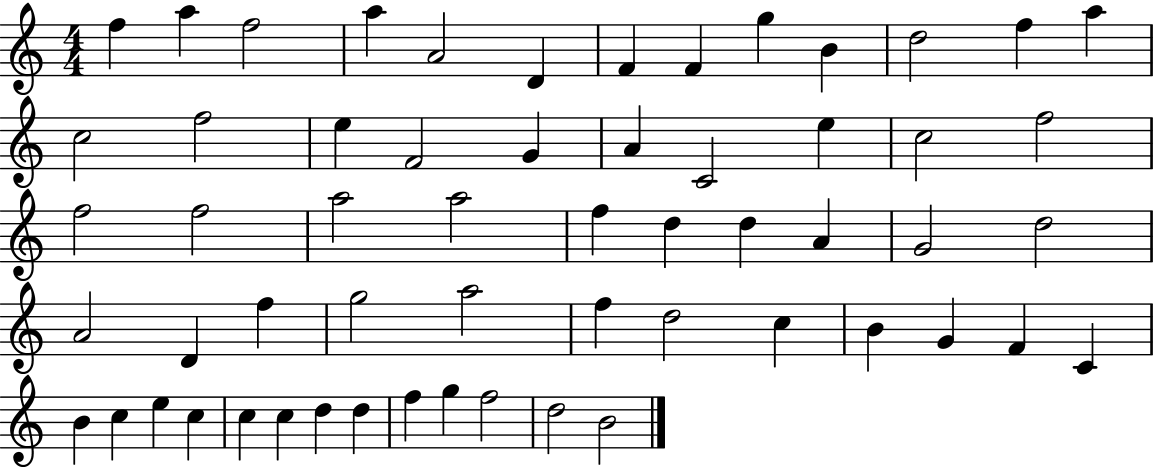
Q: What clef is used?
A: treble